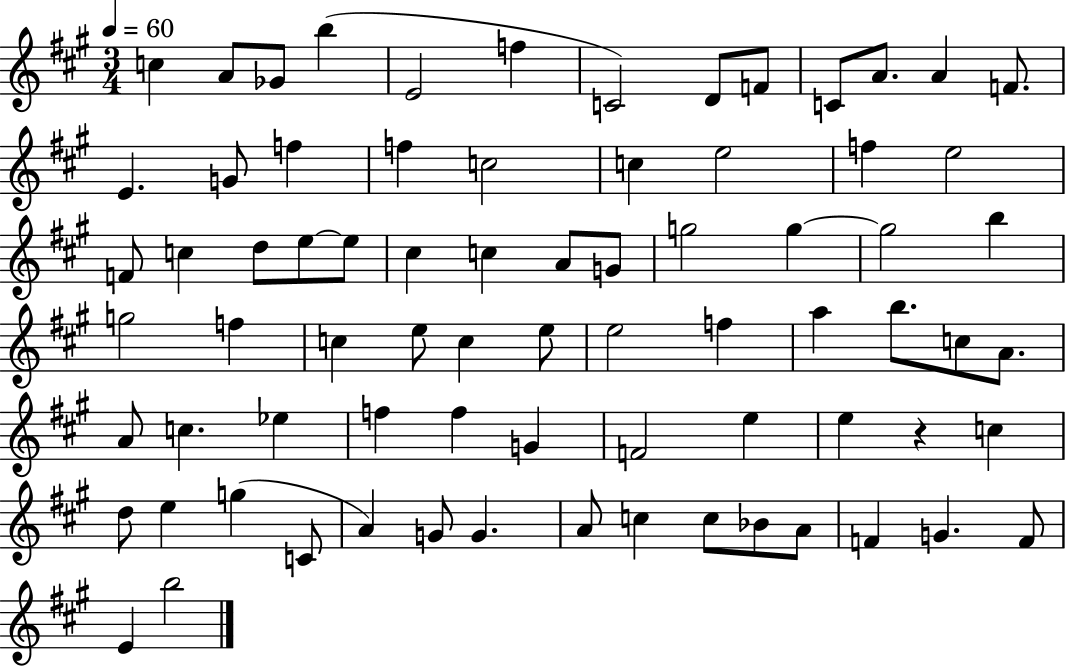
{
  \clef treble
  \numericTimeSignature
  \time 3/4
  \key a \major
  \tempo 4 = 60
  c''4 a'8 ges'8 b''4( | e'2 f''4 | c'2) d'8 f'8 | c'8 a'8. a'4 f'8. | \break e'4. g'8 f''4 | f''4 c''2 | c''4 e''2 | f''4 e''2 | \break f'8 c''4 d''8 e''8~ e''8 | cis''4 c''4 a'8 g'8 | g''2 g''4~ | g''2 b''4 | \break g''2 f''4 | c''4 e''8 c''4 e''8 | e''2 f''4 | a''4 b''8. c''8 a'8. | \break a'8 c''4. ees''4 | f''4 f''4 g'4 | f'2 e''4 | e''4 r4 c''4 | \break d''8 e''4 g''4( c'8 | a'4) g'8 g'4. | a'8 c''4 c''8 bes'8 a'8 | f'4 g'4. f'8 | \break e'4 b''2 | \bar "|."
}